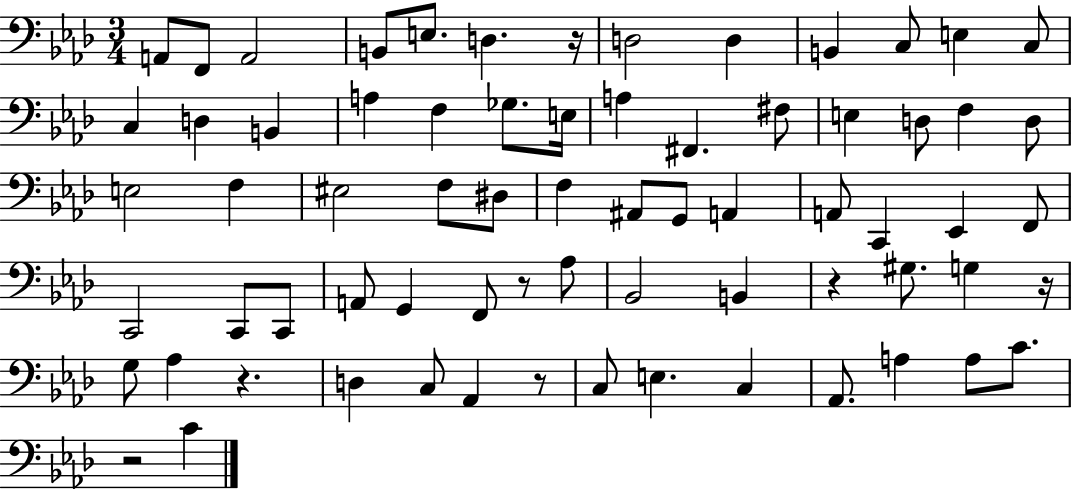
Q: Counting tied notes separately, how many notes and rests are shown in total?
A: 70